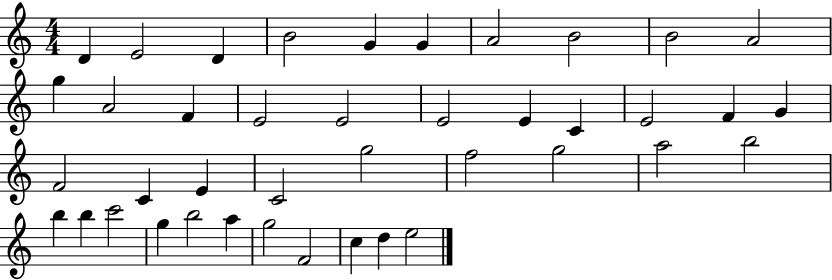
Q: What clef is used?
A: treble